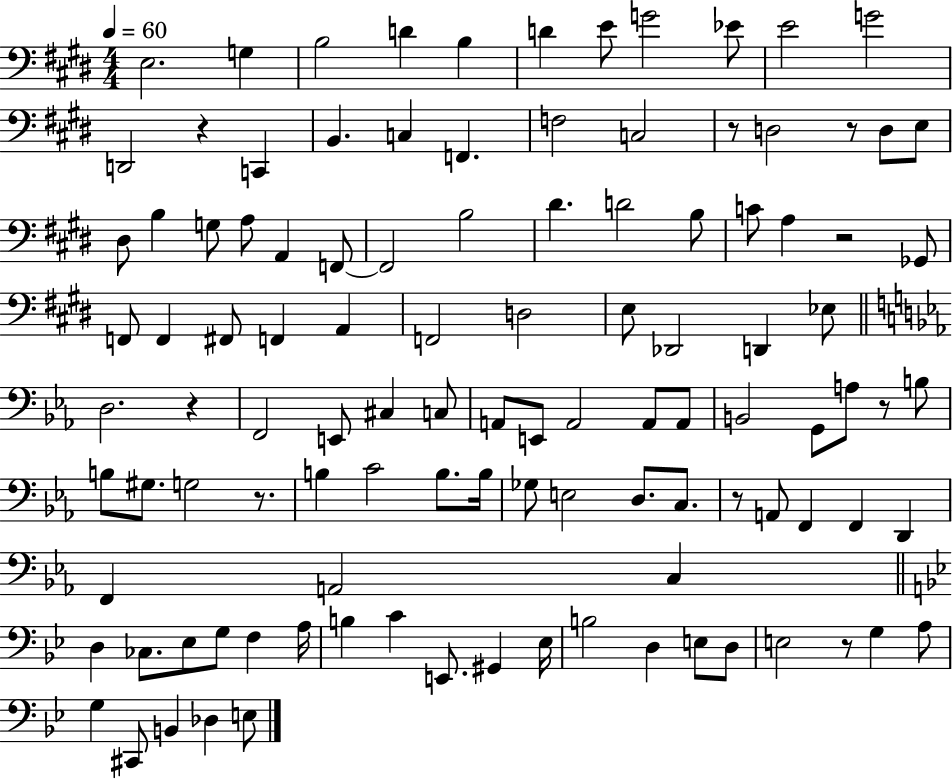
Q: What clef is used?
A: bass